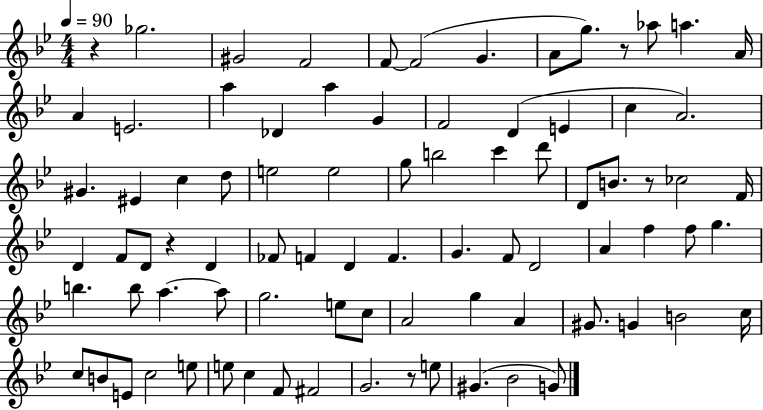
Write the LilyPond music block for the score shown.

{
  \clef treble
  \numericTimeSignature
  \time 4/4
  \key bes \major
  \tempo 4 = 90
  r4 ges''2. | gis'2 f'2 | f'8~ f'2( g'4. | a'8 g''8.) r8 aes''8 a''4. a'16 | \break a'4 e'2. | a''4 des'4 a''4 g'4 | f'2 d'4( e'4 | c''4 a'2.) | \break gis'4. eis'4 c''4 d''8 | e''2 e''2 | g''8 b''2 c'''4 d'''8 | d'8 b'8. r8 ces''2 f'16 | \break d'4 f'8 d'8 r4 d'4 | fes'8 f'4 d'4 f'4. | g'4. f'8 d'2 | a'4 f''4 f''8 g''4. | \break b''4. b''8 a''4.~ a''8 | g''2. e''8 c''8 | a'2 g''4 a'4 | gis'8. g'4 b'2 c''16 | \break c''8 b'8 e'8 c''2 e''8 | e''8 c''4 f'8 fis'2 | g'2. r8 e''8 | gis'4.( bes'2 g'8) | \break \bar "|."
}